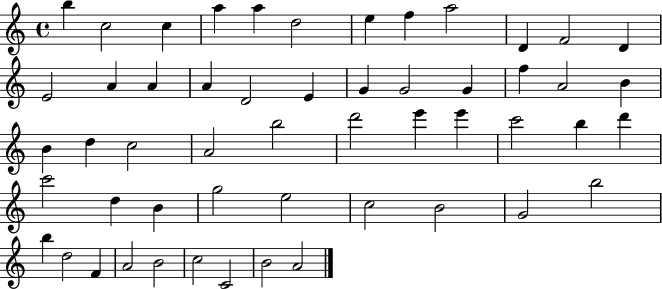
{
  \clef treble
  \time 4/4
  \defaultTimeSignature
  \key c \major
  b''4 c''2 c''4 | a''4 a''4 d''2 | e''4 f''4 a''2 | d'4 f'2 d'4 | \break e'2 a'4 a'4 | a'4 d'2 e'4 | g'4 g'2 g'4 | f''4 a'2 b'4 | \break b'4 d''4 c''2 | a'2 b''2 | d'''2 e'''4 e'''4 | c'''2 b''4 d'''4 | \break c'''2 d''4 b'4 | g''2 e''2 | c''2 b'2 | g'2 b''2 | \break b''4 d''2 f'4 | a'2 b'2 | c''2 c'2 | b'2 a'2 | \break \bar "|."
}